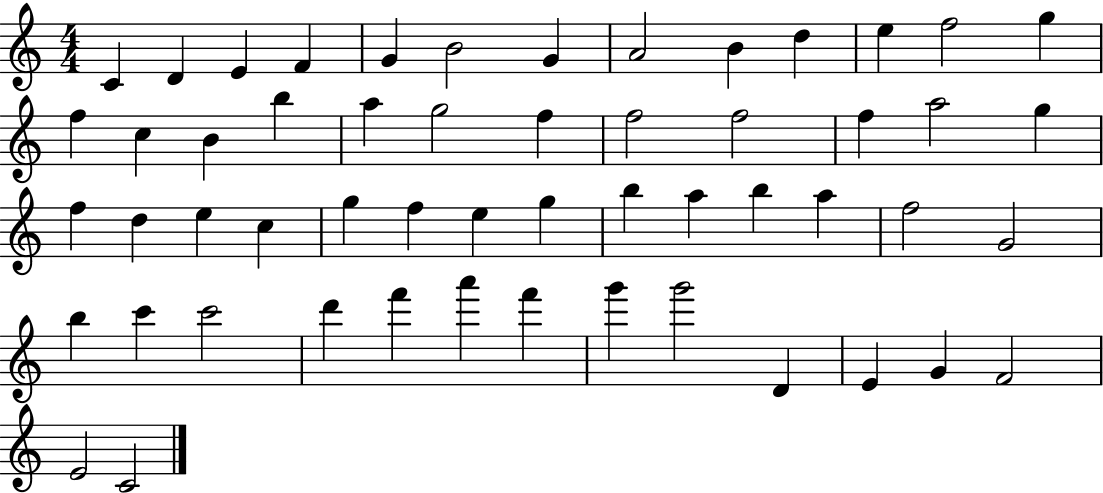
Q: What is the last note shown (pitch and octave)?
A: C4